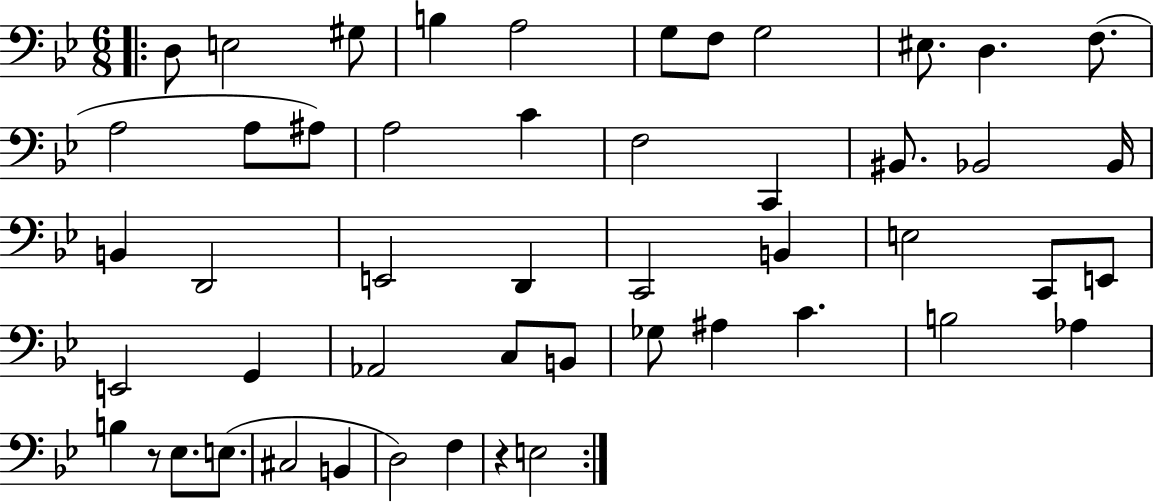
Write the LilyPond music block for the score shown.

{
  \clef bass
  \numericTimeSignature
  \time 6/8
  \key bes \major
  \repeat volta 2 { \bar ".|:" d8 e2 gis8 | b4 a2 | g8 f8 g2 | eis8. d4. f8.( | \break a2 a8 ais8) | a2 c'4 | f2 c,4 | bis,8. bes,2 bes,16 | \break b,4 d,2 | e,2 d,4 | c,2 b,4 | e2 c,8 e,8 | \break e,2 g,4 | aes,2 c8 b,8 | ges8 ais4 c'4. | b2 aes4 | \break b4 r8 ees8. e8.( | cis2 b,4 | d2) f4 | r4 e2 | \break }
}